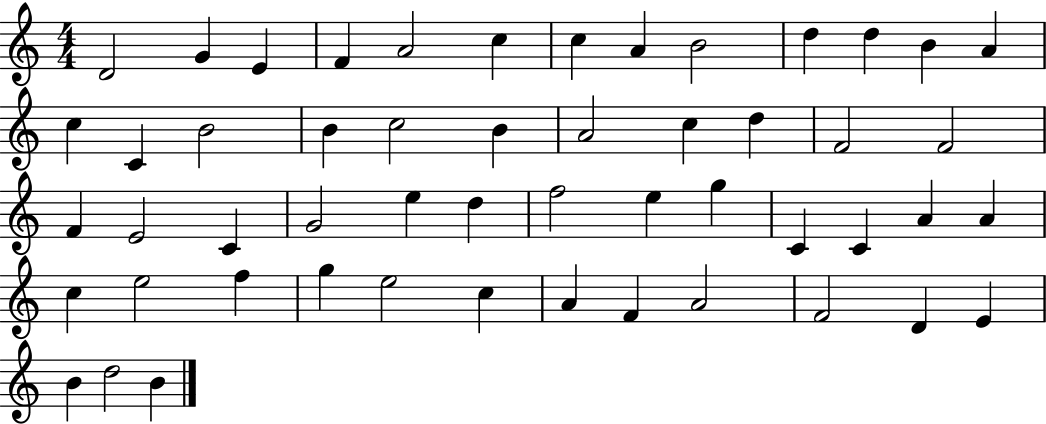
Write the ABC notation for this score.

X:1
T:
M:4/4
L:1/8
K:C
D4 G2 E2 | F2 A4 c2 | c2 A2 B4 | d2 d2 B2 A2 |
c2 C2 B4 | B2 c4 B2 | A4 c2 d2 | F4 F4 |
F2 E4 C2 | G4 e2 d2 | f4 e2 g2 | C2 C2 A2 A2 |
c2 e4 f2 | g2 e4 c2 | A2 F2 A4 | F4 D2 E2 |
B2 d4 B2 |]